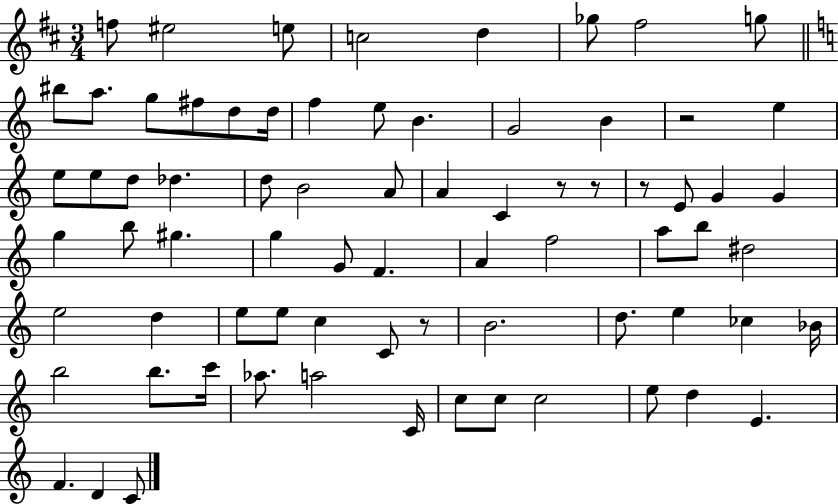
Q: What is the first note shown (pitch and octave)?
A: F5